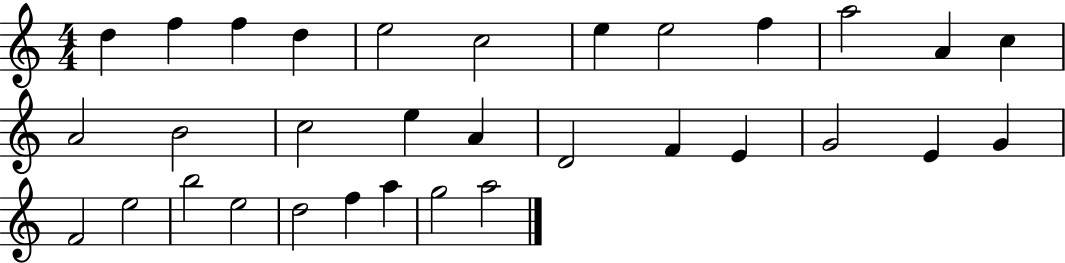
D5/q F5/q F5/q D5/q E5/h C5/h E5/q E5/h F5/q A5/h A4/q C5/q A4/h B4/h C5/h E5/q A4/q D4/h F4/q E4/q G4/h E4/q G4/q F4/h E5/h B5/h E5/h D5/h F5/q A5/q G5/h A5/h